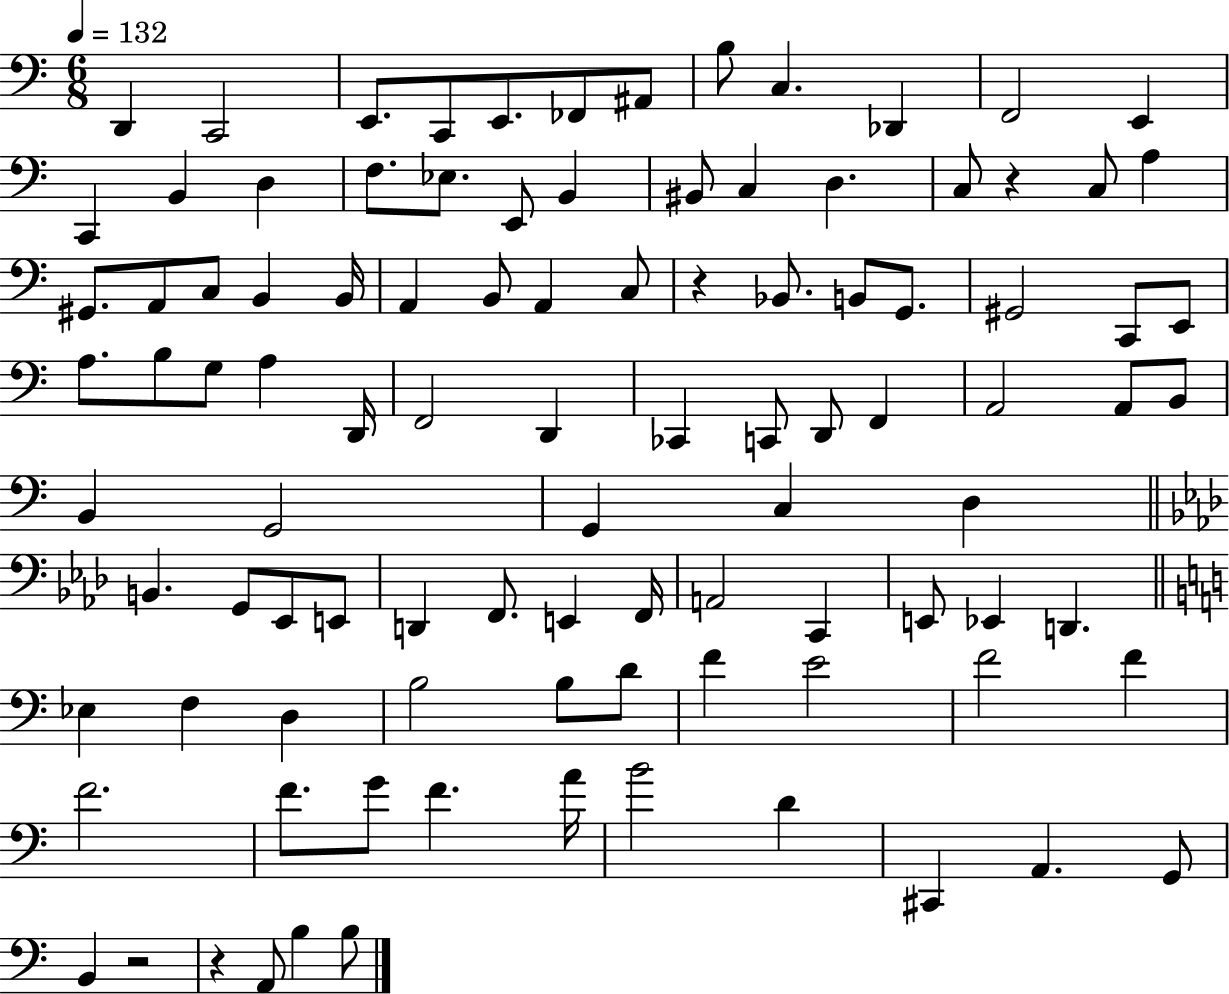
X:1
T:
M:6/8
L:1/8
Q:1/4=132
K:C clef=bass
D,,2 C,,4 | E,,3/2 C,, E,,3/2 _F,, ^A,, | B, C,3 _D,,2 | F,,4 E,,2 |
C,,2 B,,2 D,2 | F,3/2 _E,3/2 =E,, B,,2 | ^B,, C,2 D,3 | C, z2 C, A,2 |
^G,,3/2 A,, C, B,,2 B,,/2 | A,,2 B,, A,,2 C, | z2 _B,,3/2 =B,, G,,3/2 | ^G,,4 C,, E,, |
A,3/2 B, G, A,2 D,,/2 | F,,4 D,,2 | _C,,2 =C,, D,, F,,2 | A,,4 A,, B,, |
B,,2 G,,4 | G,,2 C,2 D,2 ||
K:Ab clef=bass
=B,,3 G,, E,, =E,, | =D,,2 F,,3/2 =E,,2 F,,/2 | =A,,4 C,,2 | =E,, _E,,2 =D,,3 ||
K:C clef=bass
_E,2 F,2 D,2 | B,4 B, D | F2 E4 | F4 F2 |
F6 | F3/2 G F3 A/2 | B4 D2 | ^C,,2 A,,3 G,, |
B,,2 z4 | z2 A,, B,2 B, |]